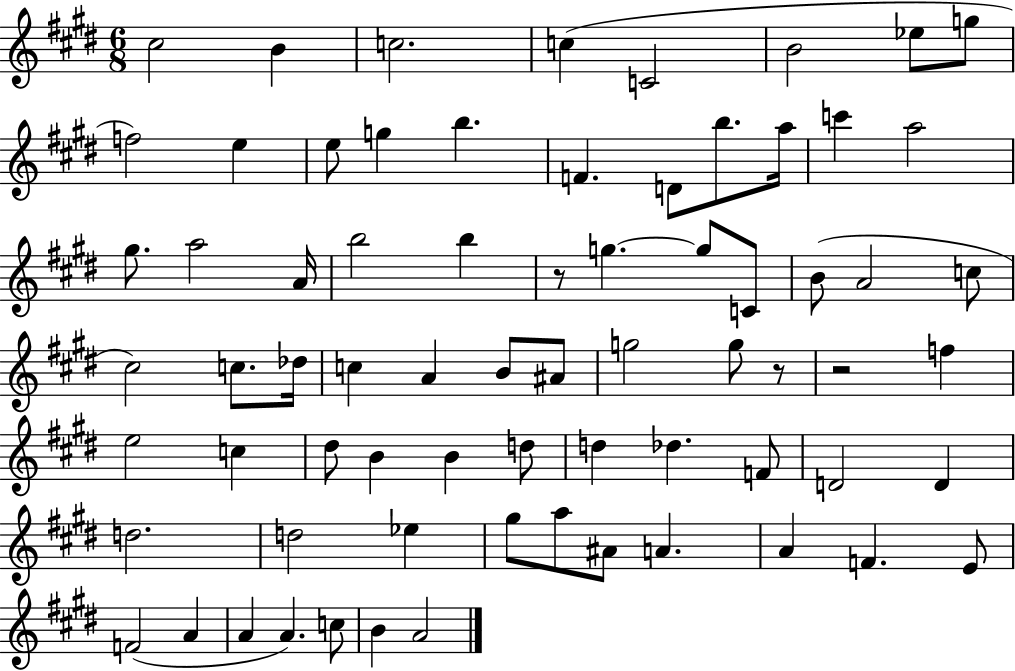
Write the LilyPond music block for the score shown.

{
  \clef treble
  \numericTimeSignature
  \time 6/8
  \key e \major
  cis''2 b'4 | c''2. | c''4( c'2 | b'2 ees''8 g''8 | \break f''2) e''4 | e''8 g''4 b''4. | f'4. d'8 b''8. a''16 | c'''4 a''2 | \break gis''8. a''2 a'16 | b''2 b''4 | r8 g''4.~ g''8 c'8 | b'8( a'2 c''8 | \break cis''2) c''8. des''16 | c''4 a'4 b'8 ais'8 | g''2 g''8 r8 | r2 f''4 | \break e''2 c''4 | dis''8 b'4 b'4 d''8 | d''4 des''4. f'8 | d'2 d'4 | \break d''2. | d''2 ees''4 | gis''8 a''8 ais'8 a'4. | a'4 f'4. e'8 | \break f'2( a'4 | a'4 a'4.) c''8 | b'4 a'2 | \bar "|."
}